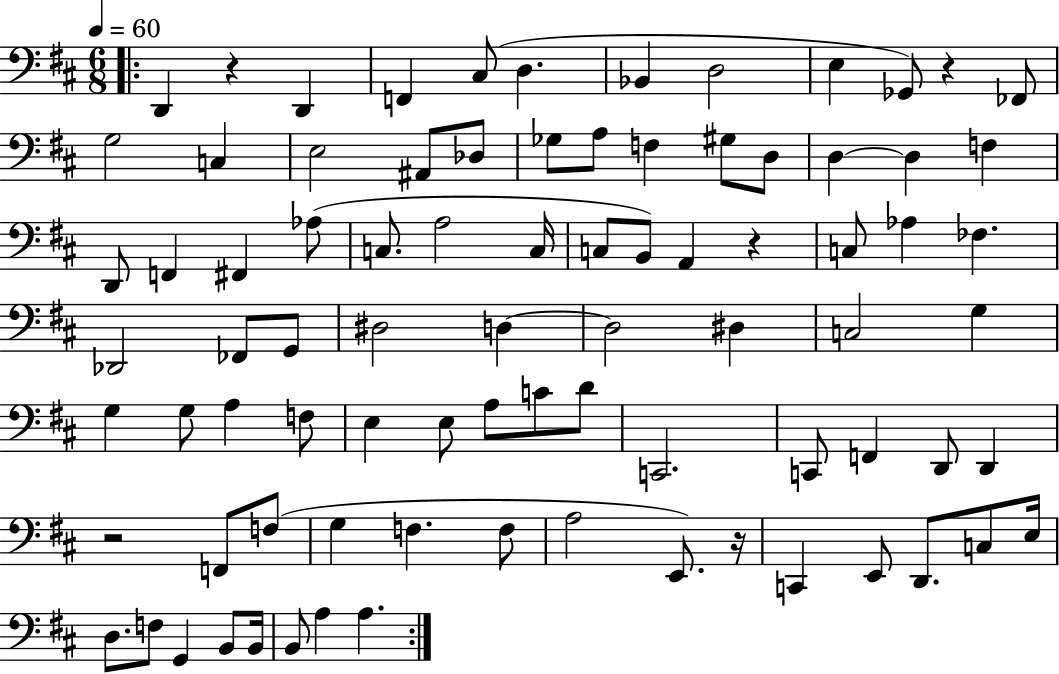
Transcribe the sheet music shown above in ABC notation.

X:1
T:
M:6/8
L:1/8
Q:1/4=60
K:D clef=bass
|: D,,2 z2 D,,2 | =F,,2 (C, D,3 | _B,,2 D,4 | E,2 _G,,) z2 _F,, |
G,4 =C,2 | E,4 ^A,, _D, | _G, A, =F,2 ^G, D, | D,2- D,2 =F,2 |
D,, =F,,2 ^F,,2 (_A, | =C,3/2 A,4 =C,/2 | =C, B,,) A,,2 z2 | =C, _A,2 _F,3 |
_D,,4 _F,, G,, | ^D,4 =D,2- | D,4 ^D,2 | =C,4 G,2 |
G,2 G, A,2 =F, | E,2 E, A, =C D | =C,,6 | =C,, =F,,2 D,, D,,2 |
z4 =F,, (=F, | G,2 =F,3 =F, | A,4 E,,3/2) z/2 | =C,,2 E,, D,,3/2 =C, E,/2 |
D,3/2 =F, G,,2 B,, B,,/2 | B,, A,2 A,3 :|